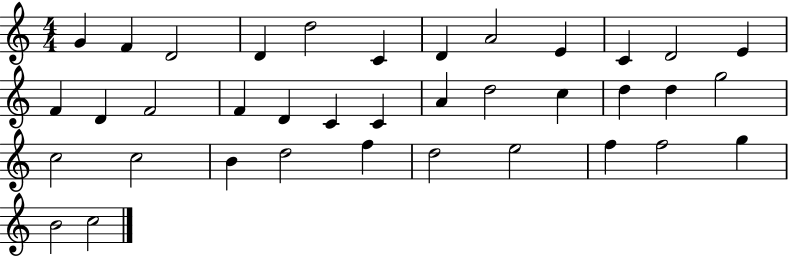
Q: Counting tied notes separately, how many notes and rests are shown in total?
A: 37